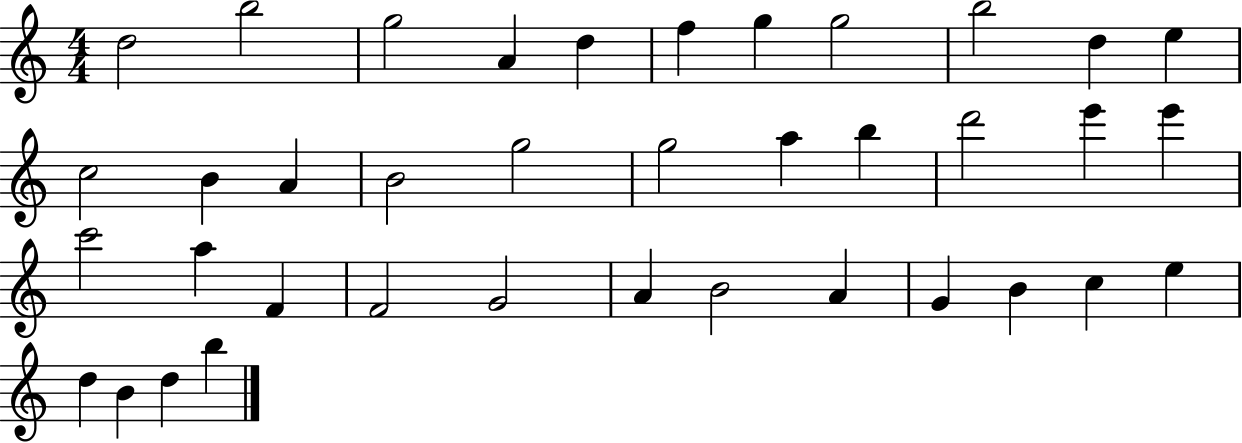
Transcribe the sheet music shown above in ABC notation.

X:1
T:
M:4/4
L:1/8
K:C
d4 b4 | g4 A2 d2 | f2 g2 g4 | b4 d2 e2 |
c4 B2 A2 | B4 g4 | g4 a2 b2 | d'4 e'2 e'2 |
c'4 a2 F2 | F4 G4 | A2 B4 A2 | G2 B2 c2 e2 |
d2 B2 d2 b2 |]